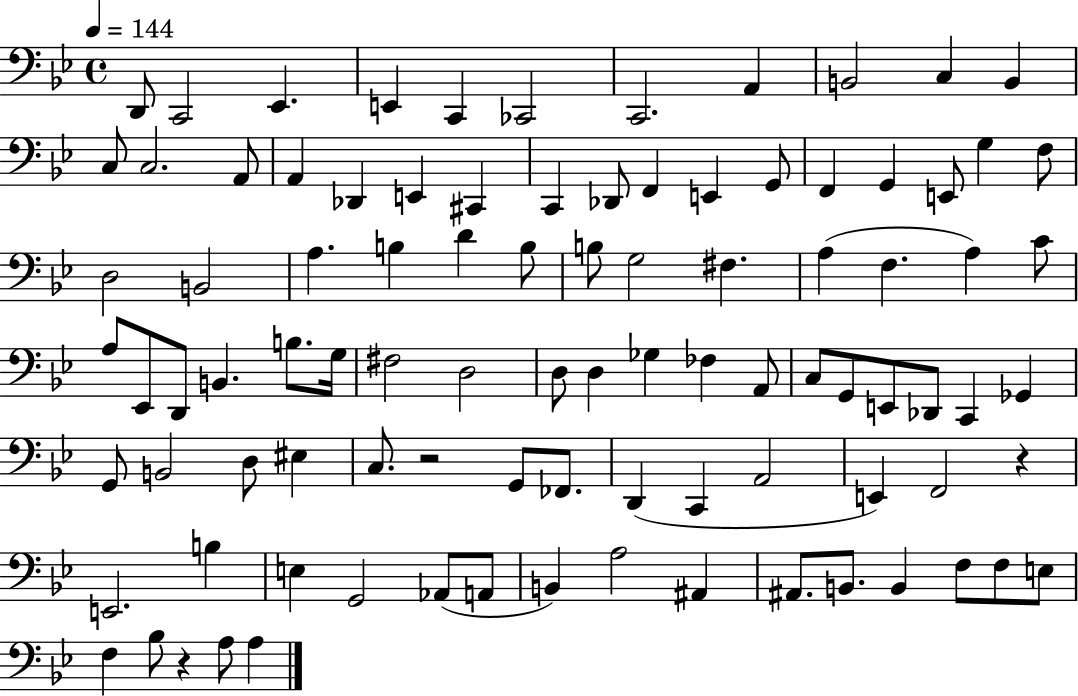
X:1
T:
M:C
L:1/8
Q:1/4=144
K:Bb clef=bass
D,, C,,4 E,,3 | =E,,2 C,,2 _C,,4 | C,,6 A,,2 | =B,,4 C,2 =B,,2 |
C, C,6 A,, | A,,2 _D,,2 =E,,2 ^C,,2 | C,,2 _D,, F,,2 =E,,2 G,, | F,,2 G,,2 =E,, G,2 F, |
D,4 =B,,4 | A,3 =B,2 D2 =B, | =B, G,4 ^F,3 | (A,2 F,3 A,2) C |
A, E,, D,, =B,,3 =B,3/2 G,/2 | ^F,4 D,4 | D, D,2 _G,2 _F,2 A,, | C, G,, =E,, _D,, C,,2 _G,,2 |
G,, =B,,4 D, ^E,2 | C,3/2 z4 G,, _F,,3/2 | (D,,2 C,,2 A,,4 | =E,,2) F,,4 z2 |
=E,,6 =B,2 | =E,2 G,,4 (_A,, =A,, | =B,,2) A,4 ^A,,2 | ^A,,3/2 =B,,3/2 =B,,2 F, F, =E, |
F,2 B, z2 A, A,2 |]